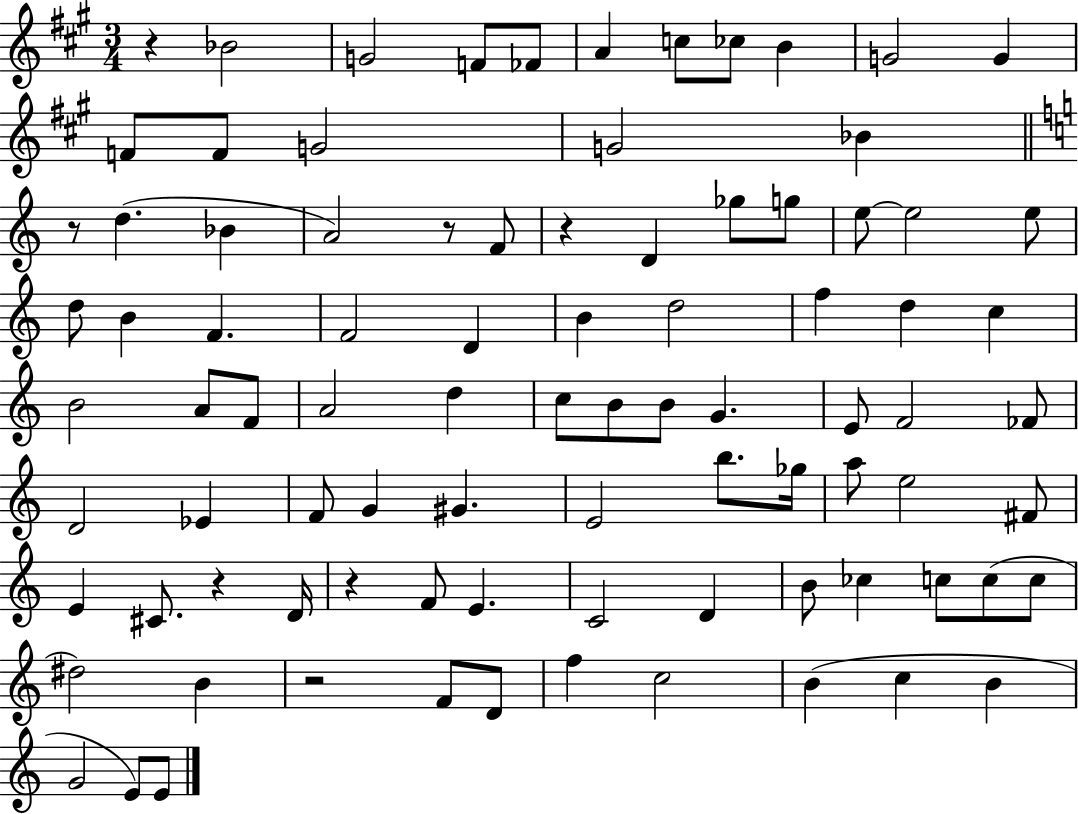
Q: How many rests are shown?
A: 7